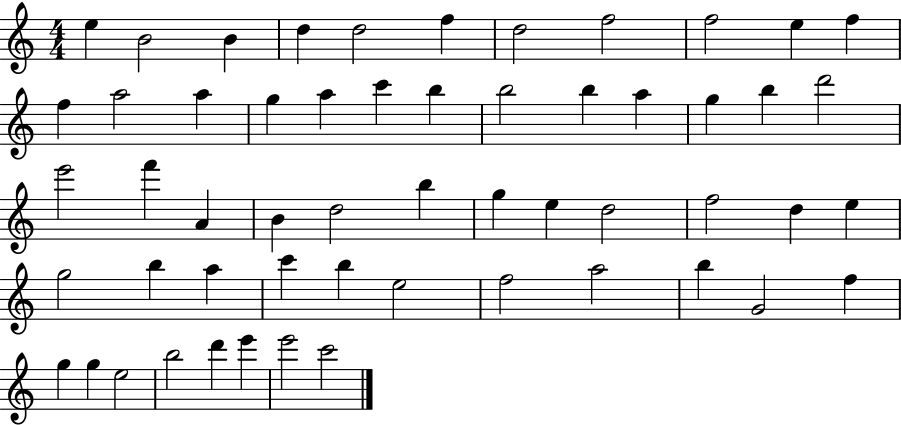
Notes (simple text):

E5/q B4/h B4/q D5/q D5/h F5/q D5/h F5/h F5/h E5/q F5/q F5/q A5/h A5/q G5/q A5/q C6/q B5/q B5/h B5/q A5/q G5/q B5/q D6/h E6/h F6/q A4/q B4/q D5/h B5/q G5/q E5/q D5/h F5/h D5/q E5/q G5/h B5/q A5/q C6/q B5/q E5/h F5/h A5/h B5/q G4/h F5/q G5/q G5/q E5/h B5/h D6/q E6/q E6/h C6/h